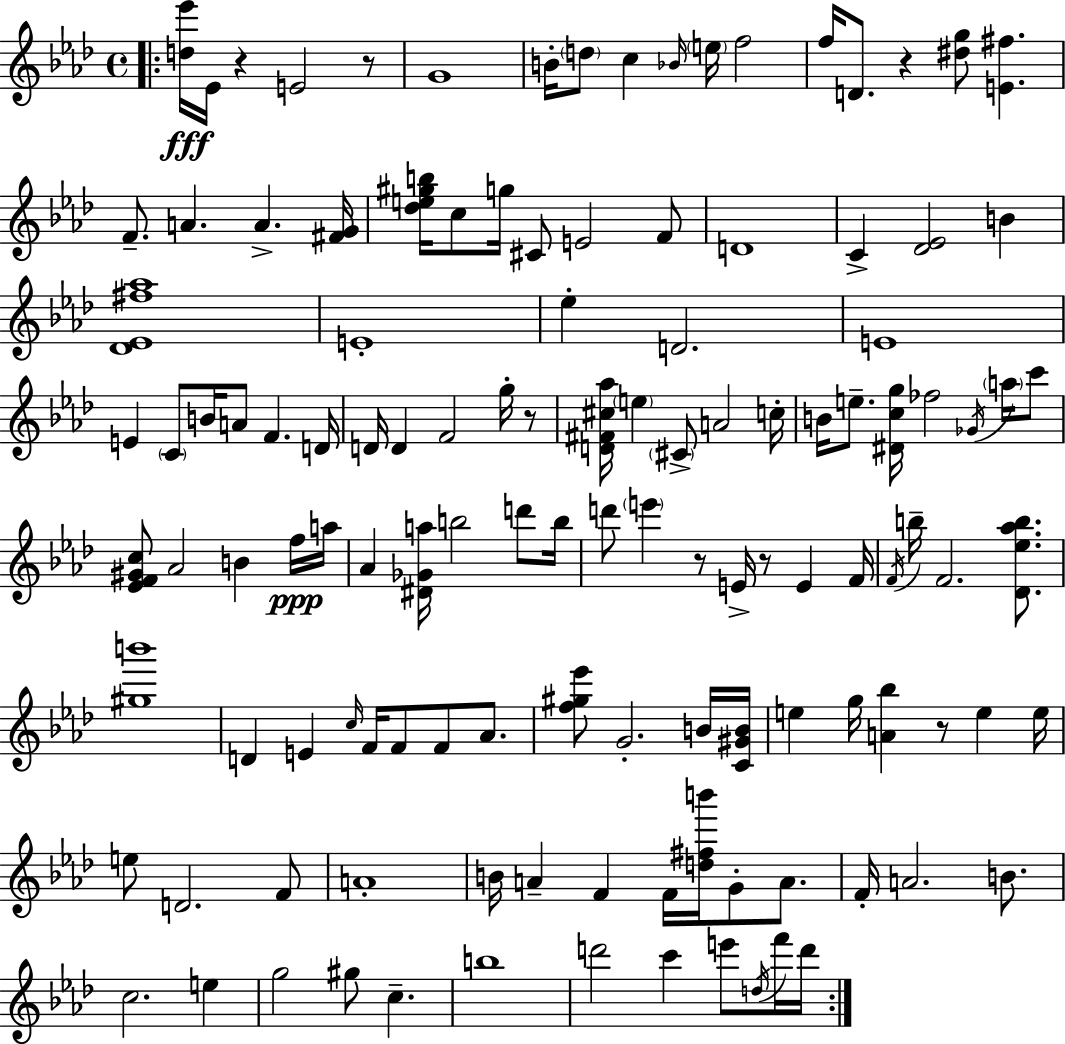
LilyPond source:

{
  \clef treble
  \time 4/4
  \defaultTimeSignature
  \key aes \major
  \repeat volta 2 { \bar ".|:" <d'' ees'''>16\fff ees'16 r4 e'2 r8 | g'1 | b'16-. \parenthesize d''8 c''4 \grace { bes'16 } \parenthesize e''16 f''2 | f''16 d'8. r4 <dis'' g''>8 <e' fis''>4. | \break f'8.-- a'4. a'4.-> <fis' g'>16 | <des'' e'' gis'' b''>16 c''8 g''16 cis'8 e'2 f'8 | d'1 | c'4-> <des' ees'>2 b'4 | \break <des' ees' fis'' aes''>1 | e'1-. | ees''4-. d'2. | e'1 | \break e'4 \parenthesize c'8 b'16 a'8 f'4. d'16 | d'16 d'4 f'2 g''16-. r8 | <d' fis' cis'' aes''>16 \parenthesize e''4 \parenthesize cis'8-> a'2 c''16-. | b'16 e''8.-- <dis' c'' g''>16 fes''2 \acciaccatura { ges'16 } \parenthesize a''16 c'''8 | \break <ees' f' gis' c''>8 aes'2 b'4 f''16\ppp a''16 | aes'4 <dis' ges' a''>16 b''2 d'''8 b''16 | d'''8 \parenthesize e'''4 r8 e'16-> r8 e'4 f'16 | \acciaccatura { f'16 } b''16-- f'2. <des' ees'' aes'' b''>8. | \break <gis'' b'''>1 | d'4 e'4 \grace { c''16 } f'16 f'8 f'8 aes'8. | <f'' gis'' ees'''>8 g'2.-. b'16 <c' gis' b'>16 | e''4 g''16 <a' bes''>4 r8 e''4 e''16 | \break e''8 d'2. f'8 | a'1-. | b'16 a'4-- f'4 f'16 <d'' fis'' b'''>16 g'8-. a'8. | f'16-. a'2. b'8. | \break c''2. e''4 | g''2 gis''8 c''4.-- | b''1 | d'''2 c'''4 e'''8 \acciaccatura { d''16 } f'''16 d'''16 | \break }
}